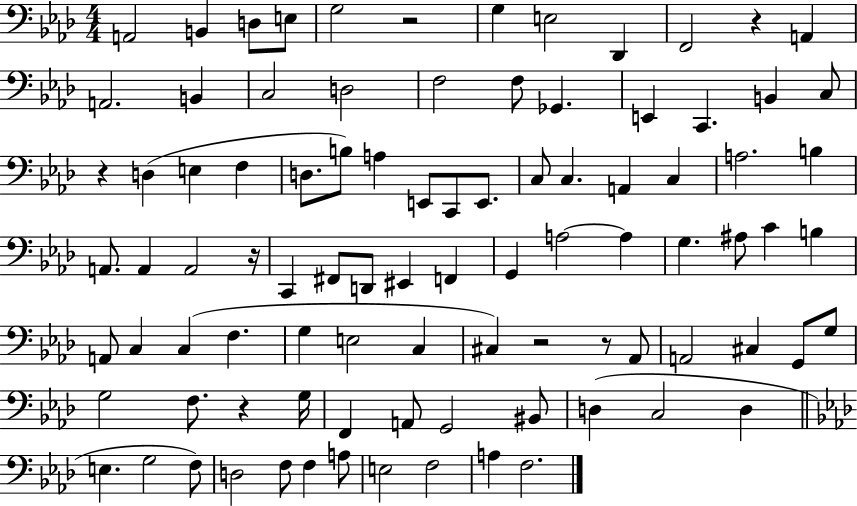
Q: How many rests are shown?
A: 7